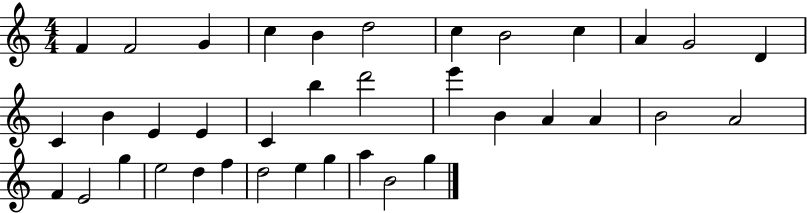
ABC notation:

X:1
T:
M:4/4
L:1/8
K:C
F2 F4 G2 | c2 B2 d4 | c2 B4 c2 | A2 G4 D2 |
C2 B2 E2 E2 | C2 b2 d'4 | e'2 B2 A2 A2 | B4 A4 |
F2 E4 g2 | e4 d2 f2 | d4 e2 g2 | a2 B4 g2 |]